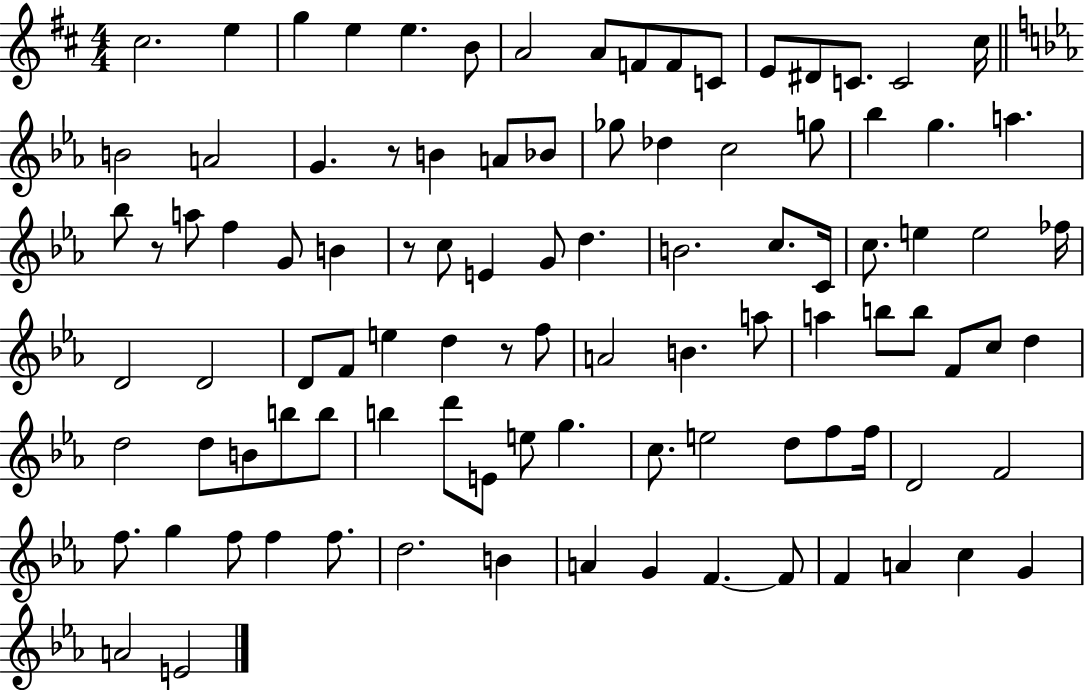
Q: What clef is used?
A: treble